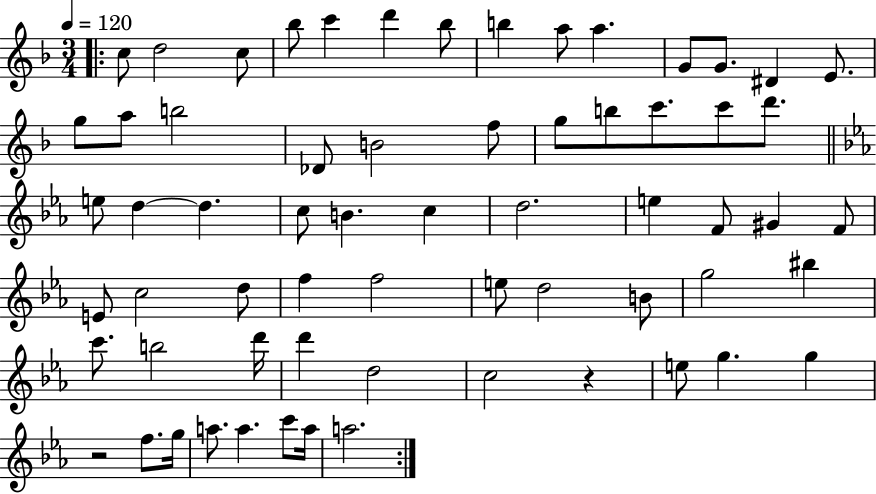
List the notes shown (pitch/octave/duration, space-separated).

C5/e D5/h C5/e Bb5/e C6/q D6/q Bb5/e B5/q A5/e A5/q. G4/e G4/e. D#4/q E4/e. G5/e A5/e B5/h Db4/e B4/h F5/e G5/e B5/e C6/e. C6/e D6/e. E5/e D5/q D5/q. C5/e B4/q. C5/q D5/h. E5/q F4/e G#4/q F4/e E4/e C5/h D5/e F5/q F5/h E5/e D5/h B4/e G5/h B#5/q C6/e. B5/h D6/s D6/q D5/h C5/h R/q E5/e G5/q. G5/q R/h F5/e. G5/s A5/e. A5/q. C6/e A5/s A5/h.